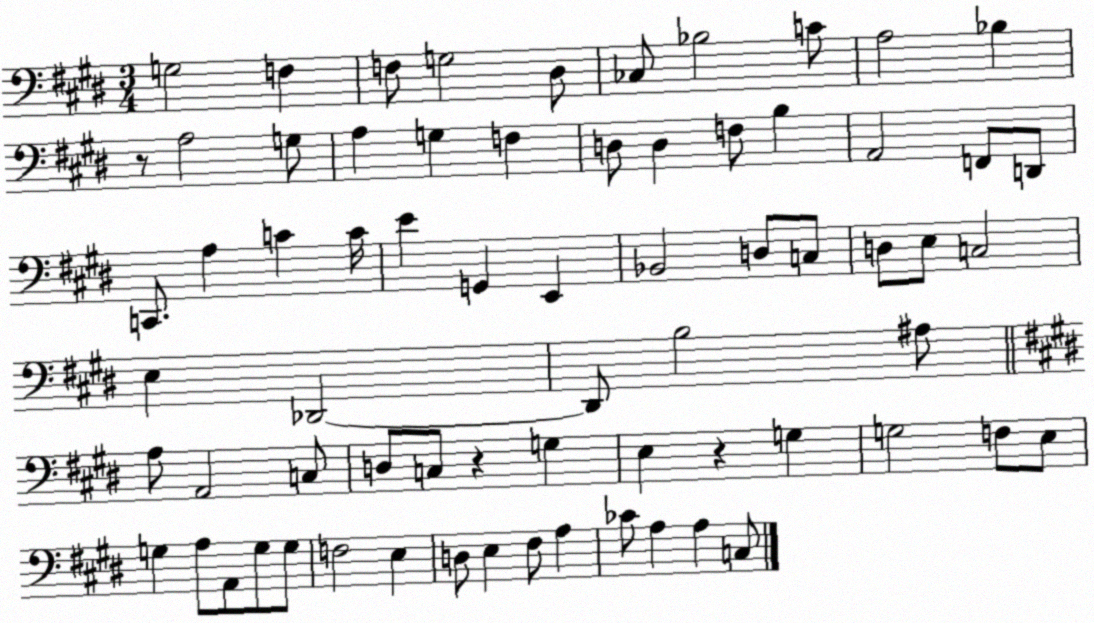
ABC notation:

X:1
T:
M:3/4
L:1/8
K:E clef=bass
=G,4 =F,2 | =F, =G,4 D, | _C, _B,4 =C | A,4 _B,2 |
z A,4 =G, | A,2 =G,2 =F,2 | =D, =D,2 =F, B,2 | A,,4 =F,, =D,, |
=C,,3/2 A,2 =C2 =C/2 | E2 =G,,2 E,,2 | _B,,4 =D, =C, | =D, E, =C,4 |
E,2 _D,,4- | _D,, B,4 ^A, ||
K:E clef=bass
A, A,,4 =C, | =D, =C, z2 =G,2 | E,2 z2 =G,2 | =G,4 =F, E, |
=G,2 A, A,, =G, =G, | =F,4 E,2 | =D, E,2 F, A,2 | _C A,2 A,2 =C, |]